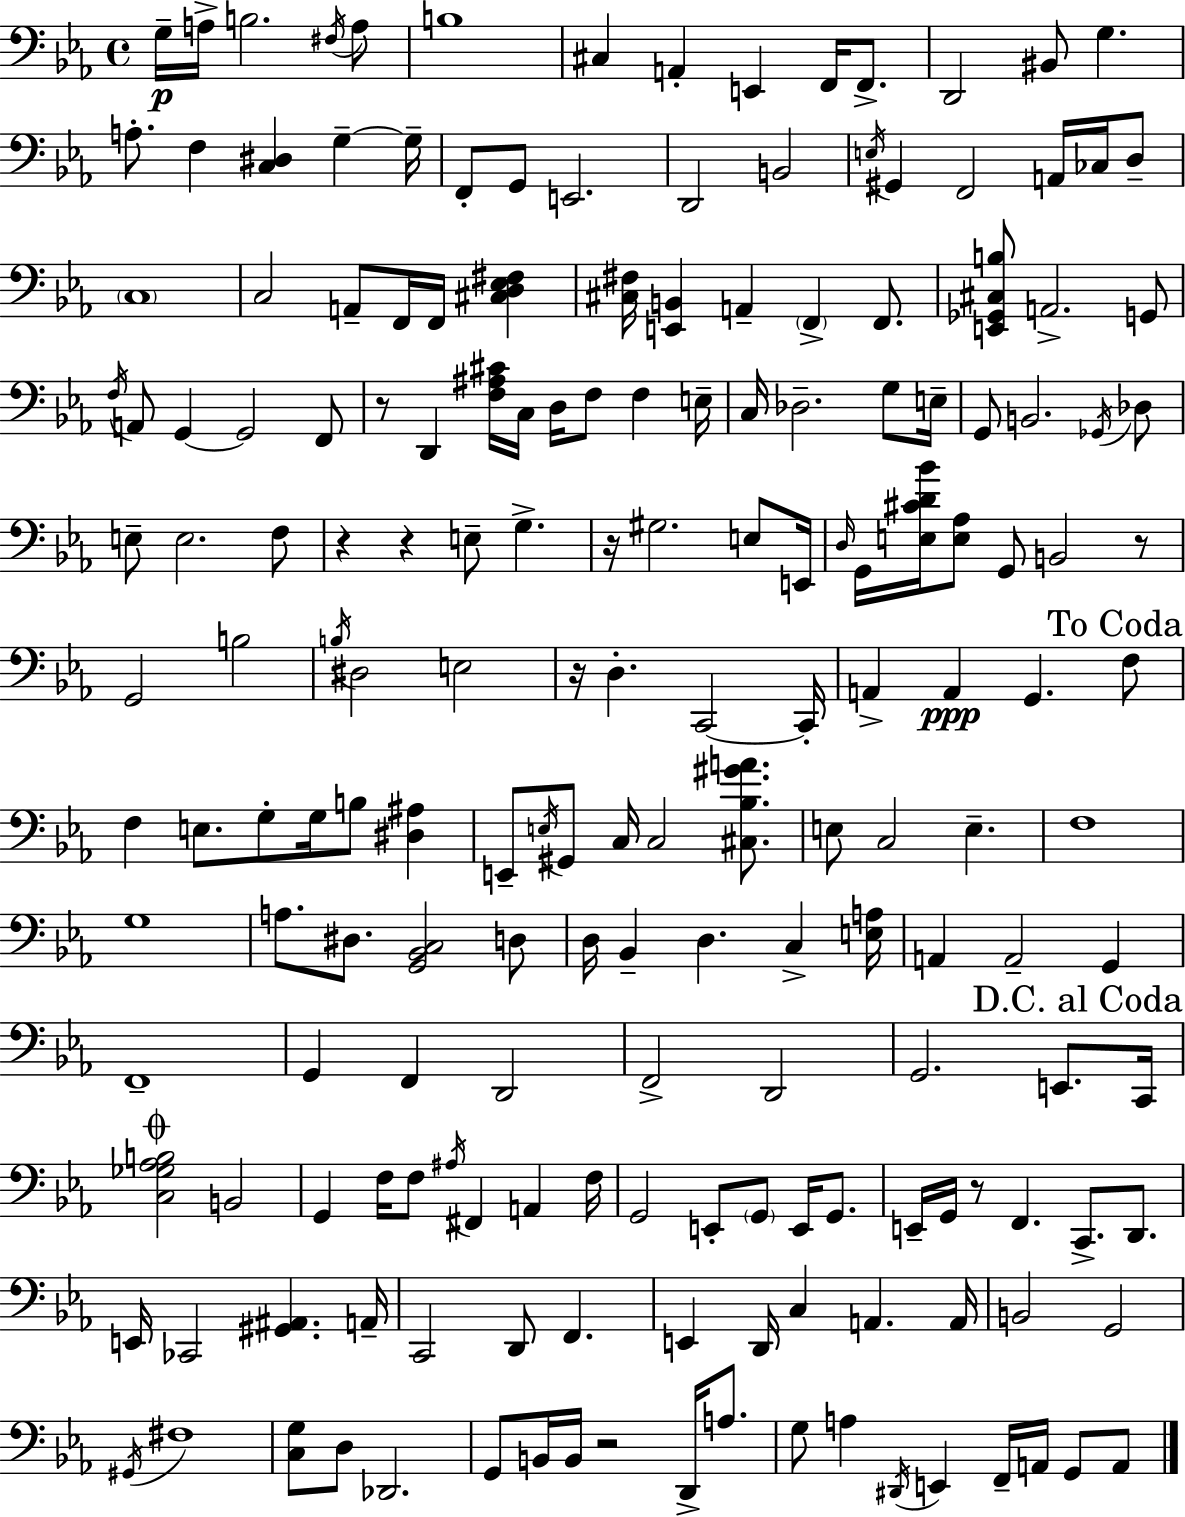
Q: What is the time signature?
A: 4/4